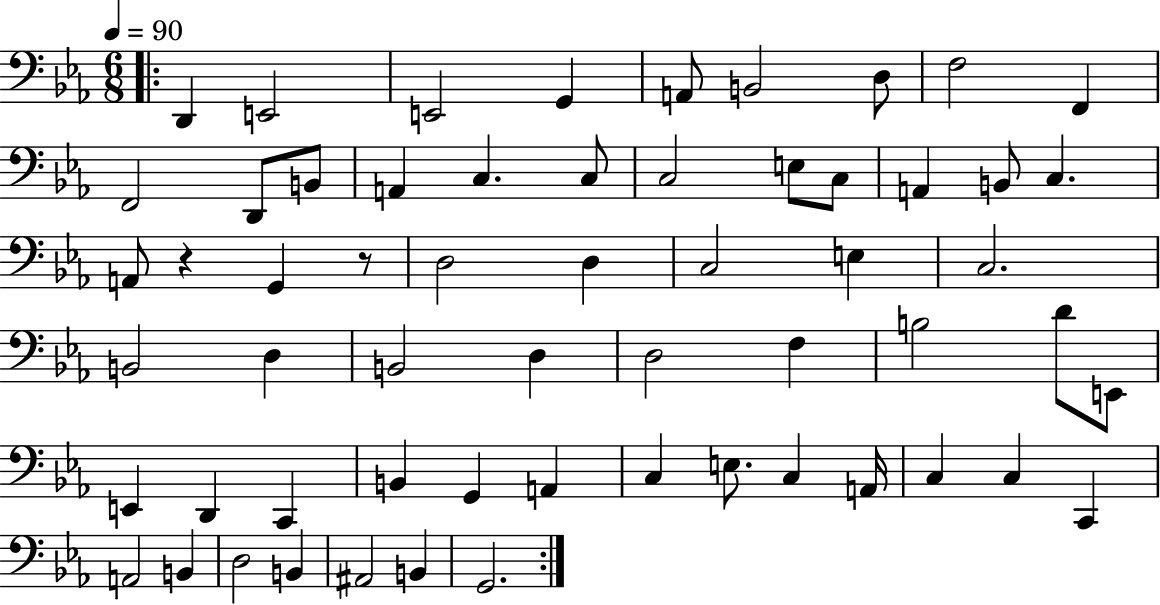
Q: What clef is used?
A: bass